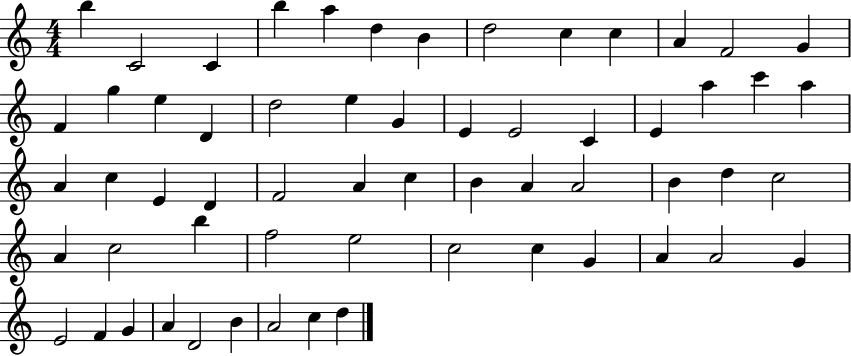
{
  \clef treble
  \numericTimeSignature
  \time 4/4
  \key c \major
  b''4 c'2 c'4 | b''4 a''4 d''4 b'4 | d''2 c''4 c''4 | a'4 f'2 g'4 | \break f'4 g''4 e''4 d'4 | d''2 e''4 g'4 | e'4 e'2 c'4 | e'4 a''4 c'''4 a''4 | \break a'4 c''4 e'4 d'4 | f'2 a'4 c''4 | b'4 a'4 a'2 | b'4 d''4 c''2 | \break a'4 c''2 b''4 | f''2 e''2 | c''2 c''4 g'4 | a'4 a'2 g'4 | \break e'2 f'4 g'4 | a'4 d'2 b'4 | a'2 c''4 d''4 | \bar "|."
}